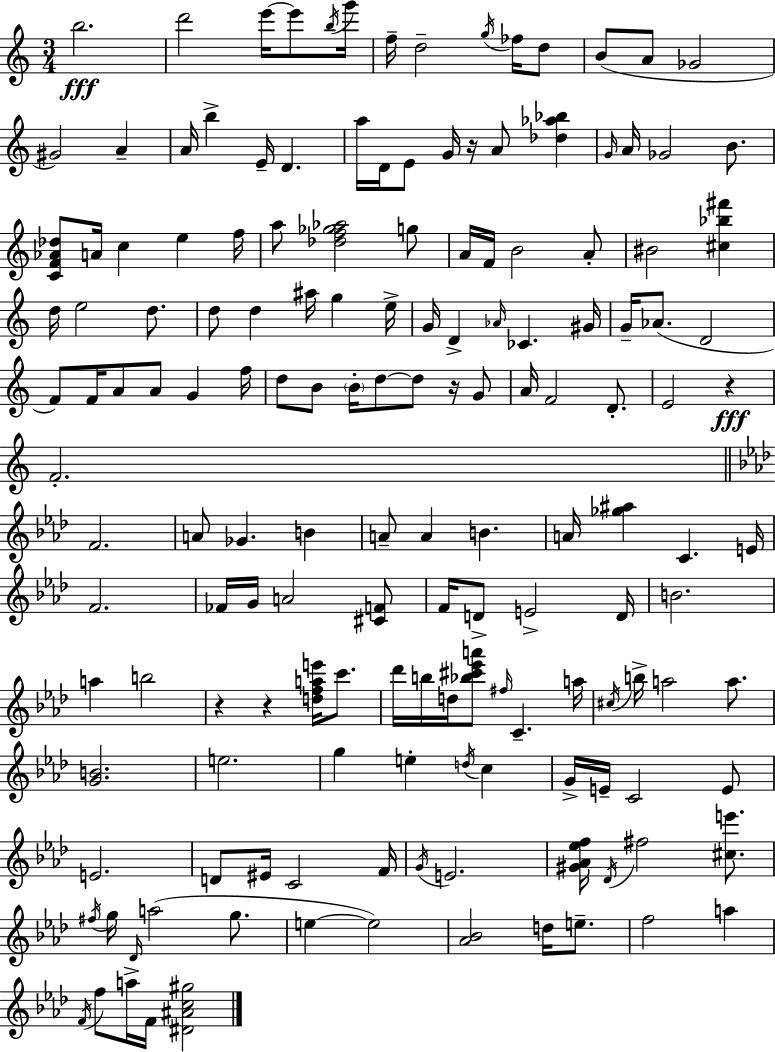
B5/h. D6/h E6/s E6/e {B5/s} G6/s F5/s D5/h {G5/s} Fb5/s D5/e B4/e A4/e Gb4/h G#4/h A4/q A4/s B5/q E4/s D4/q. A5/s D4/s E4/e G4/s R/s A4/e [Db5,Ab5,Bb5]/q {G4/s} A4/s Gb4/h B4/e. [C4,F4,Ab4,Db5]/e A4/s C5/q E5/q F5/s A5/e [Db5,F5,Gb5,Ab5]/h G5/e A4/s F4/s B4/h A4/e B#4/h [C#5,Bb5,F#6]/q D5/s E5/h D5/e. D5/e D5/q A#5/s G5/q E5/s G4/s D4/q {Ab4/s} Cb4/q. G#4/s G4/s Ab4/e. D4/h F4/e F4/s A4/e A4/e G4/q F5/s D5/e B4/e B4/s D5/e D5/e R/s G4/e A4/s F4/h D4/e. E4/h R/q F4/h. F4/h. A4/e Gb4/q. B4/q A4/e A4/q B4/q. A4/s [Gb5,A#5]/q C4/q. E4/s F4/h. Fb4/s G4/s A4/h [C#4,F4]/e F4/s D4/e E4/h D4/s B4/h. A5/q B5/h R/q R/q [D5,F5,A5,E6]/s C6/e. Db6/s B5/s D5/s [Bb5,C#6,Eb6,A6]/e {F#5/s} C4/q. A5/s {C#5/s} B5/s A5/h A5/e. [G4,B4]/h. E5/h. G5/q E5/q {D5/s} C5/q G4/s E4/s C4/h E4/e E4/h. D4/e E#4/s C4/h F4/s {G4/s} E4/h. [G#4,Ab4,Eb5,F5]/s {Db4/s} F#5/h [C#5,E6]/e. {F#5/s} G5/s {Db4/s} A5/h G5/e. E5/q E5/h [Ab4,Bb4]/h D5/s E5/e. F5/h A5/q {F4/s} F5/e A5/s F4/s [D#4,A#4,C5,G#5]/h